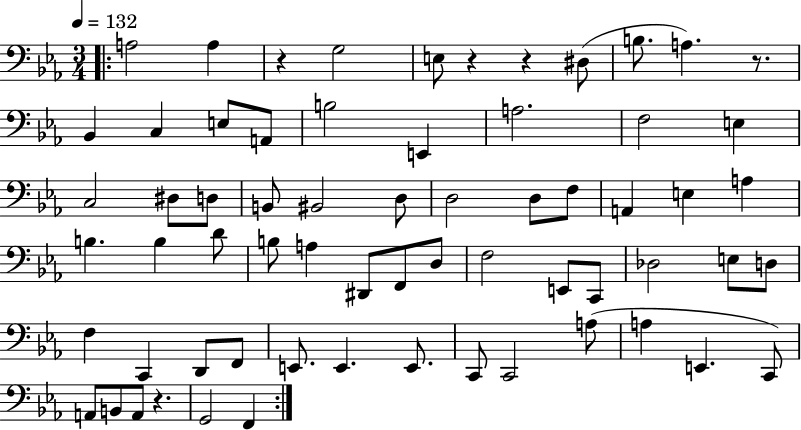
X:1
T:
M:3/4
L:1/8
Q:1/4=132
K:Eb clef=bass
|: =A,4 =A,2 | z2 G,4 | =E, z2 z2 (^D, | =B,3/2 =A,3) z3/2 |
B,,2 C,2 =E, =A,, | =B,4 =E,,2 | =A,6 | F,4 =E,2 |
C,4 ^D, =D, | =B,, ^B,,4 D, | D,4 D, F, | =A,,2 =E,2 =A,2 |
=B,3 =B,2 D | =B, =A,2 ^D,, F,, =D, | F,4 =E,, C,, | _D,4 =E, =D, |
F,2 C,,2 D,, F,, | =E,,3/2 =E,,3 =E,,3/2 | C,, C,,4 (=A, | =A,2 =E,,3 C,,) |
=A,, =B,, =A,, z3 | G,,4 F,,2 :|